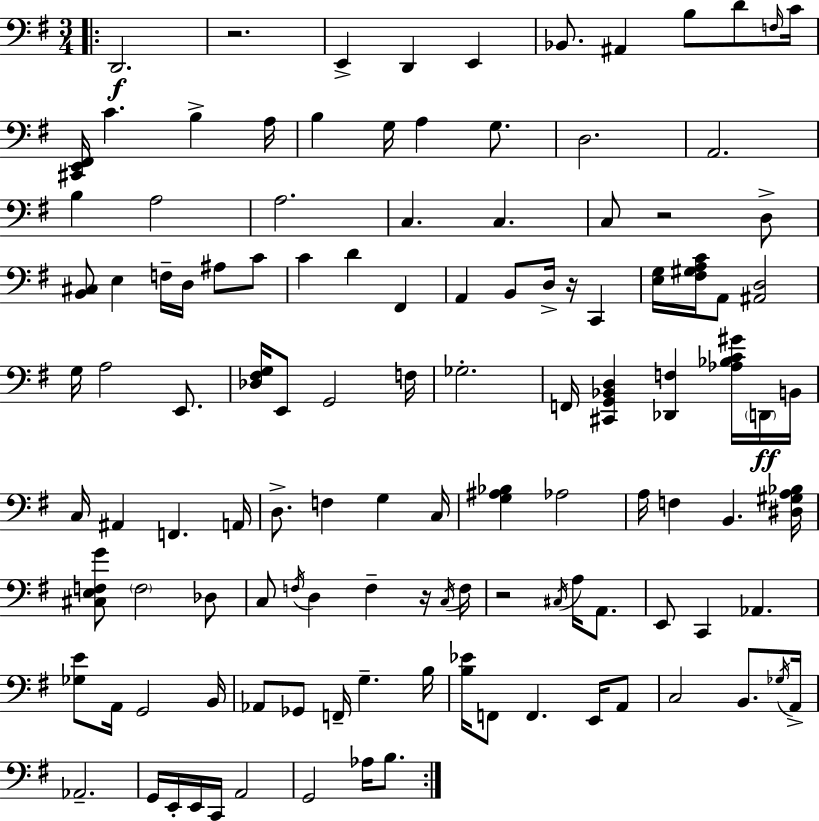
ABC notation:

X:1
T:
M:3/4
L:1/8
K:Em clef=bass
|: !f!D,,6 | z6 | !accent!E,,2 D,,2 E,,2 | _B,,3/2 ^A,,2 =B, D {=F,/2} C/2 |
[^C,,E,,F,,]/2 =C3 !accent!B,2 A,/2 | B,2 G,/2 A,2 G,3/2 | D,6 | A,,6 |
B,2 A,4 | A,6 | C,3 C,3 | C, z4 !accent!D, |
[B,,^C,] E,2 !tenuto!=F,/2 D,/2 ^A, =C | C2 D2 F,,2 | A,,2 B,, !accent!D,/2 z/2 C,,2 | [E,G,]/2 [F,^G,A,C]/2 A,, [^A,,D,]4 |
G,/2 A,4 E,,3/2 | [_D,F,G,]/2 E,, G,,4 =F,/2 | ._G,6 | =F,,/2 [^C,,G,,_B,,D,]2 [_D,,=F,]2 [_A,_B,=C^G]/2 !ff!=D,,/2 =B,,/2 |
C,/2 ^A,,2 =F,,3 =A,,/2 | !accent!D,3/2 =F,2 G,2 C,/2 | [G,^A,_B,]2 _A,4 | A,/2 =F,2 B,,3 [^D,^G,A,_B,]/2 |
[^C,E,=F,G] =F,4 _D, | C, {/=F,/2} D,2 !tenuto!=F,2 z/2 {/C,/2} =F,/2 | z4 {/^C,/2} A,/2 A,,3/2 | E,, C,,2 _A,,3 |
[_G,E] A,,/2 =G,,4 B,,/2 | _A,, _G,, !tenuto!=F,,/2 !tenuto!=G,3 B,/2 | [B,_E]/2 =F,, =F,,3 =E,,/2 A,, | C,4 B,,3/2 {/_G,/2} !accent!A,,/2 |
!tenuto!_A,,6 | G,,/2 .E,,/2 E,,/2 C,,/2 A,,4 | G,,4 _A,/2 B,3/2 :|